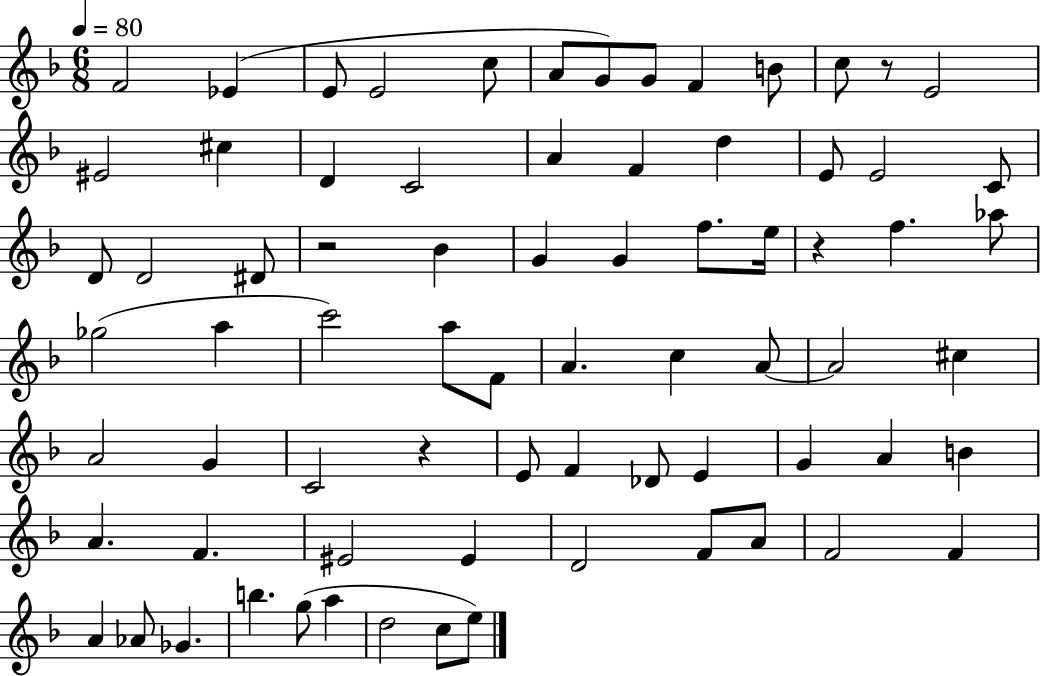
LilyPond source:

{
  \clef treble
  \numericTimeSignature
  \time 6/8
  \key f \major
  \tempo 4 = 80
  f'2 ees'4( | e'8 e'2 c''8 | a'8 g'8) g'8 f'4 b'8 | c''8 r8 e'2 | \break eis'2 cis''4 | d'4 c'2 | a'4 f'4 d''4 | e'8 e'2 c'8 | \break d'8 d'2 dis'8 | r2 bes'4 | g'4 g'4 f''8. e''16 | r4 f''4. aes''8 | \break ges''2( a''4 | c'''2) a''8 f'8 | a'4. c''4 a'8~ | a'2 cis''4 | \break a'2 g'4 | c'2 r4 | e'8 f'4 des'8 e'4 | g'4 a'4 b'4 | \break a'4. f'4. | eis'2 eis'4 | d'2 f'8 a'8 | f'2 f'4 | \break a'4 aes'8 ges'4. | b''4. g''8( a''4 | d''2 c''8 e''8) | \bar "|."
}